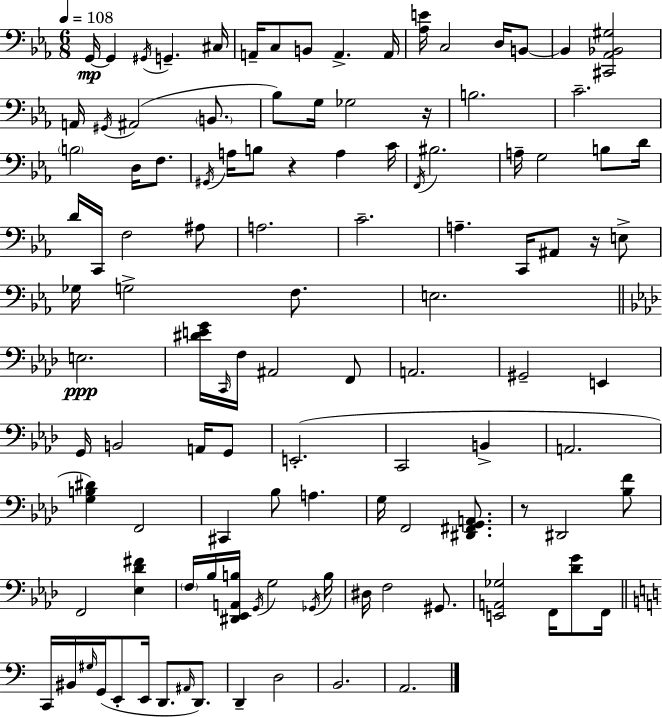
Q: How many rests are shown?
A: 4